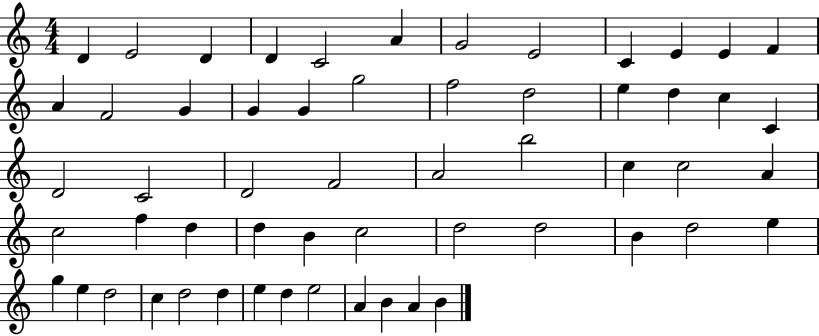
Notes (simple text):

D4/q E4/h D4/q D4/q C4/h A4/q G4/h E4/h C4/q E4/q E4/q F4/q A4/q F4/h G4/q G4/q G4/q G5/h F5/h D5/h E5/q D5/q C5/q C4/q D4/h C4/h D4/h F4/h A4/h B5/h C5/q C5/h A4/q C5/h F5/q D5/q D5/q B4/q C5/h D5/h D5/h B4/q D5/h E5/q G5/q E5/q D5/h C5/q D5/h D5/q E5/q D5/q E5/h A4/q B4/q A4/q B4/q